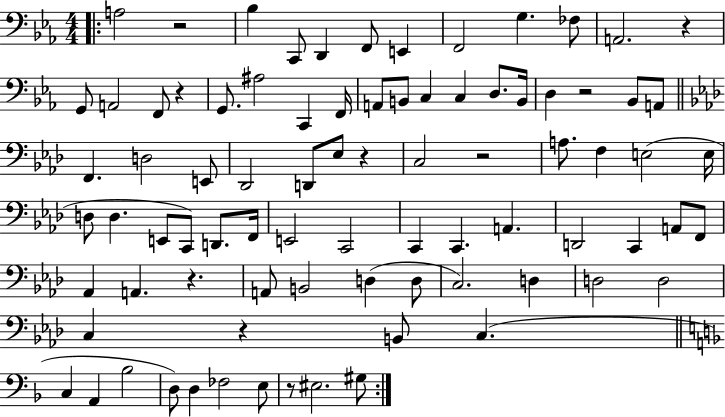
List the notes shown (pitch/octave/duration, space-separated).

A3/h R/h Bb3/q C2/e D2/q F2/e E2/q F2/h G3/q. Fb3/e A2/h. R/q G2/e A2/h F2/e R/q G2/e. A#3/h C2/q F2/s A2/e B2/e C3/q C3/q D3/e. B2/s D3/q R/h Bb2/e A2/e F2/q. D3/h E2/e Db2/h D2/e Eb3/e R/q C3/h R/h A3/e. F3/q E3/h E3/s D3/e D3/q. E2/e C2/e D2/e. F2/s E2/h C2/h C2/q C2/q. A2/q. D2/h C2/q A2/e F2/e Ab2/q A2/q. R/q. A2/e B2/h D3/q D3/e C3/h. D3/q D3/h D3/h C3/q R/q B2/e C3/q. C3/q A2/q Bb3/h D3/e D3/q Fb3/h E3/e R/e E#3/h. G#3/e